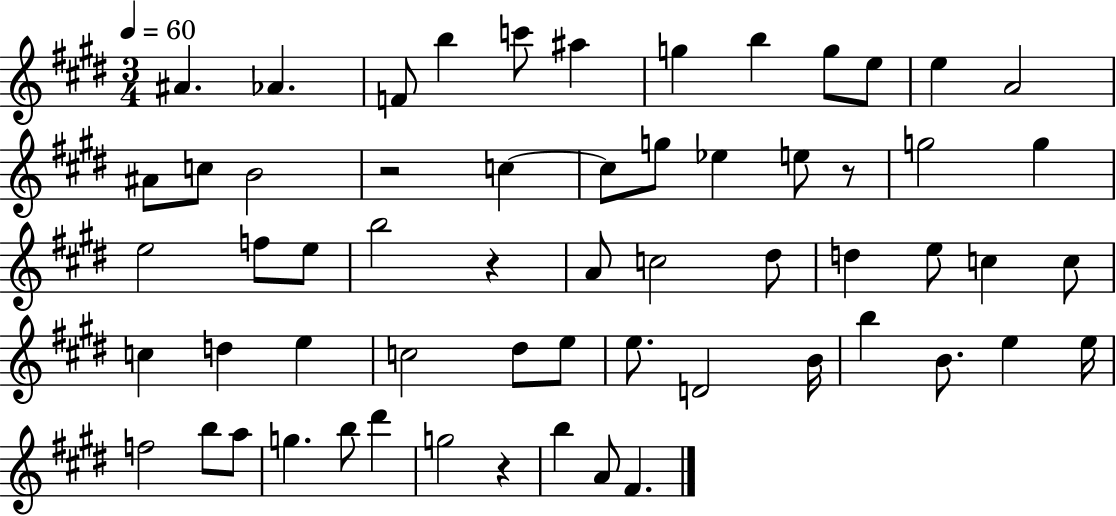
A#4/q. Ab4/q. F4/e B5/q C6/e A#5/q G5/q B5/q G5/e E5/e E5/q A4/h A#4/e C5/e B4/h R/h C5/q C5/e G5/e Eb5/q E5/e R/e G5/h G5/q E5/h F5/e E5/e B5/h R/q A4/e C5/h D#5/e D5/q E5/e C5/q C5/e C5/q D5/q E5/q C5/h D#5/e E5/e E5/e. D4/h B4/s B5/q B4/e. E5/q E5/s F5/h B5/e A5/e G5/q. B5/e D#6/q G5/h R/q B5/q A4/e F#4/q.